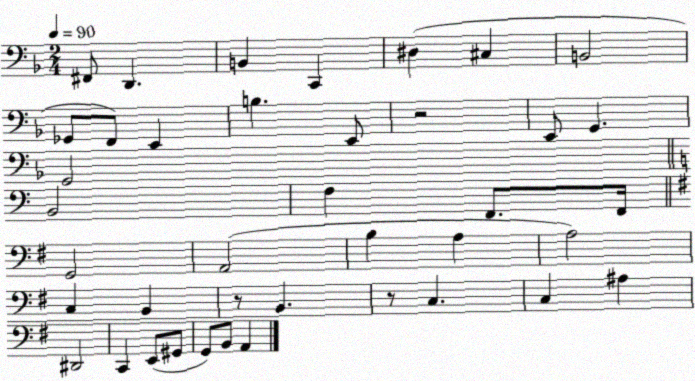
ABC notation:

X:1
T:
M:2/4
L:1/8
Q:1/4=90
K:F clef=bass
^F,, D,,3 | =B,,2 C,,2 | (^D,2 ^C,2 | =B,,4 |
_G,, F,,) E,,2 | =B,3 E,, | z4 | E,, G,,3 |
G,,4 ||
K:C clef=bass
B,,4 | F,2 F,,3/2 F,,/2 ||
K:G clef=bass
G,,4 | (A,,4 | B,2 A,2 | A,4) |
C,2 B,,2 | z B,,3 | z C,3 | C,2 ^A,2 |
^D,,4 | C,,2 (E,, ^G,, | G,,) B,, A,,2 |]